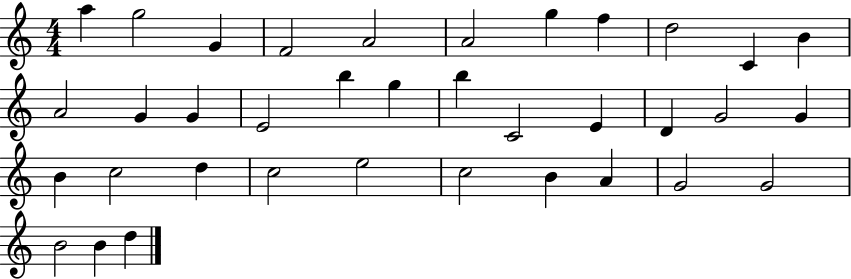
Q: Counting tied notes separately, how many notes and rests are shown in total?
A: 36